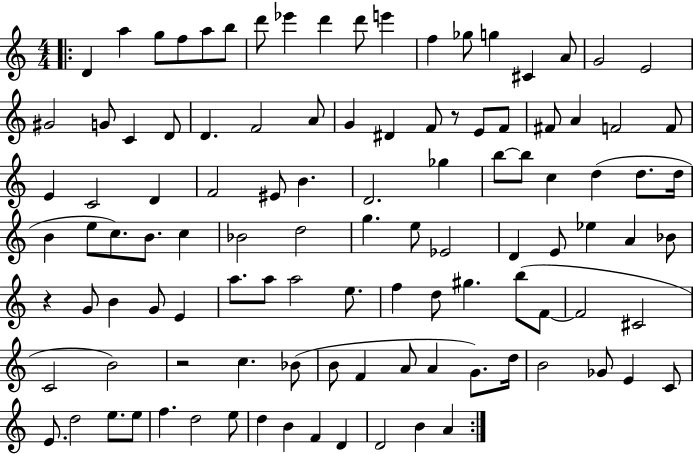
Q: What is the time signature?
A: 4/4